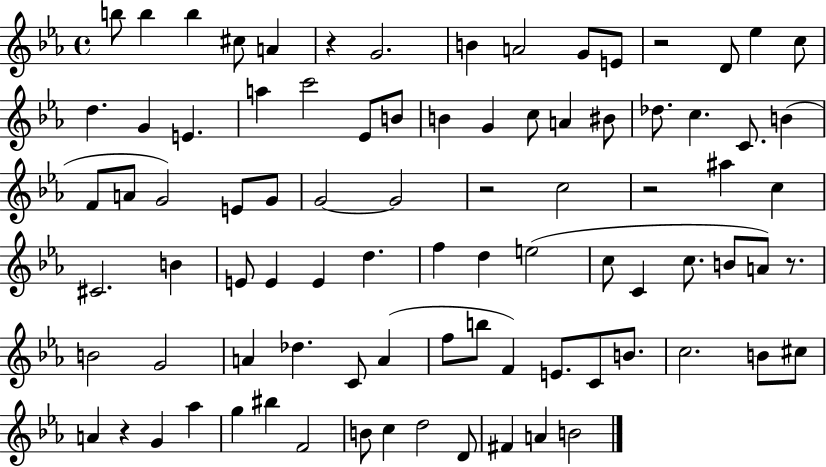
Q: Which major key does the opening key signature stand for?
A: Eb major